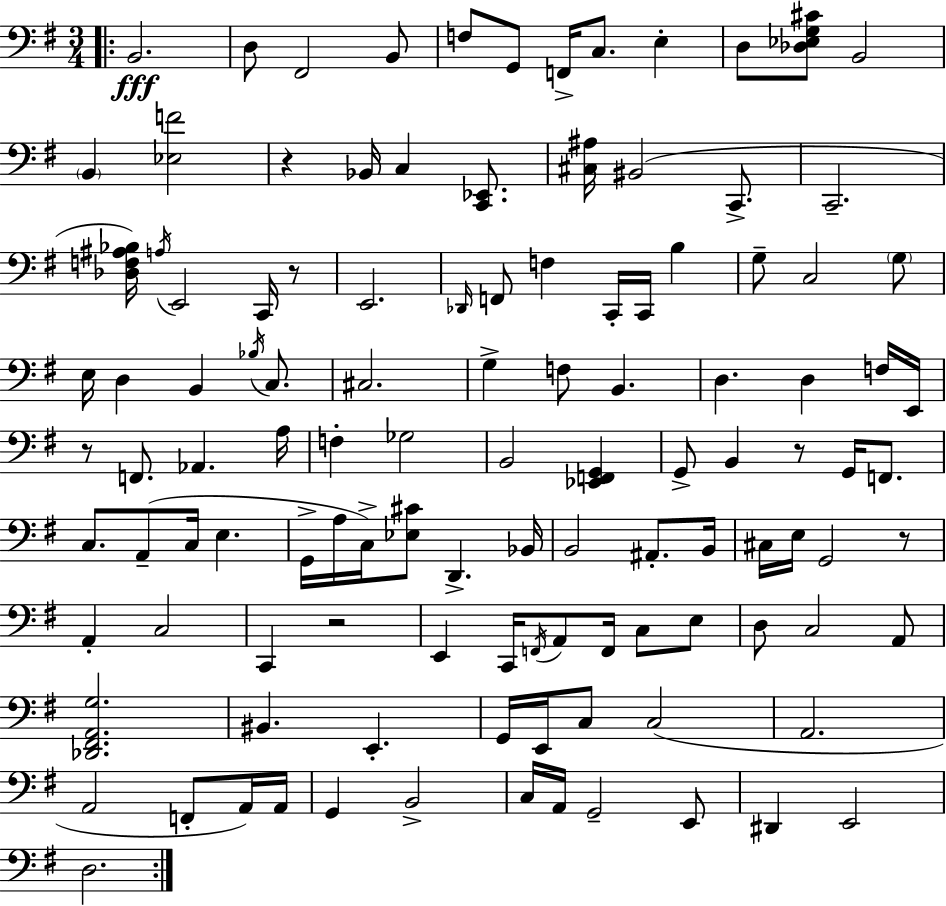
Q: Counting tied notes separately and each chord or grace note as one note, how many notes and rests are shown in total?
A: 115